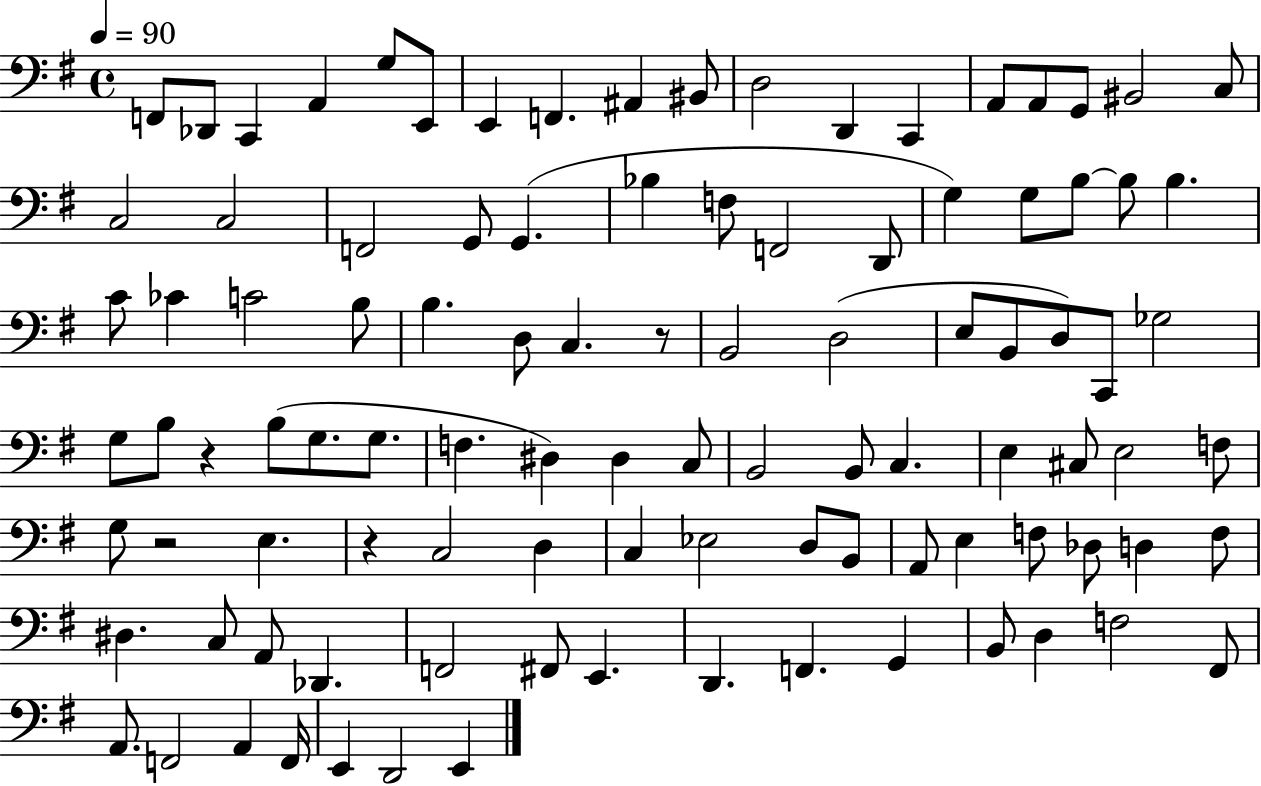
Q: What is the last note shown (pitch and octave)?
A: E2